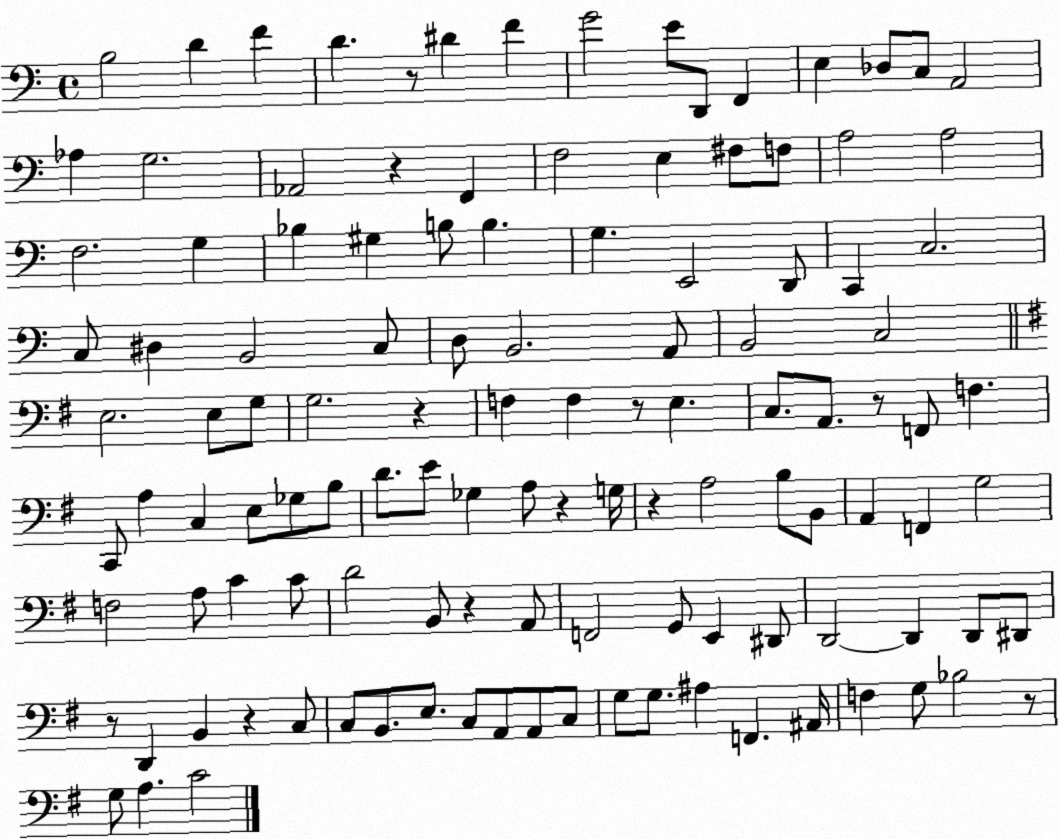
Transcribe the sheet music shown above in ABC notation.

X:1
T:
M:C
L:1/8
K:C clef=bass
B,4 D2 F2 | D3 z ^D2 F2 | G4 E D,, F,,2 | E,2 _D, C, A,,4 |
_A,2 G,6 | _A,,4 z2 F,,2 | F,4 E,2 ^F, =F, | A,4 A,4 |
F,6 G,2 | _B,2 ^G,2 =B, =B,3 | G,3 E,,4 D,, | C,,2 C,6 |
C, ^D,2 B,,4 C, | D, B,,6 A,, | B,,4 C,4 ||
K:G clef=bass
E,6 E, G, | G,6 z2 | =F,2 =F,2 z E,3 | C,3/2 A,,3/2 z =F,, =F,3 |
C,, A,2 C,2 E, _G, B, | D3/2 E _G,2 A, z2 =G,/2 | z2 A,4 B, B,, | A,,2 =F,,2 G,4 |
=F,4 A, C2 C | D4 B,, z2 A,, | =F,,4 G,, E,,2 ^D,, | D,,4- D,,2 D,, ^D,, |
z D,,2 B,,2 z2 C, | C, B,,3/2 E,3/2 C, A,, A,, C, | G, G,3/2 ^A,2 =F,,3 ^A,,/2 | =F,2 G, _B,4 z |
G, A,3 C4 |]